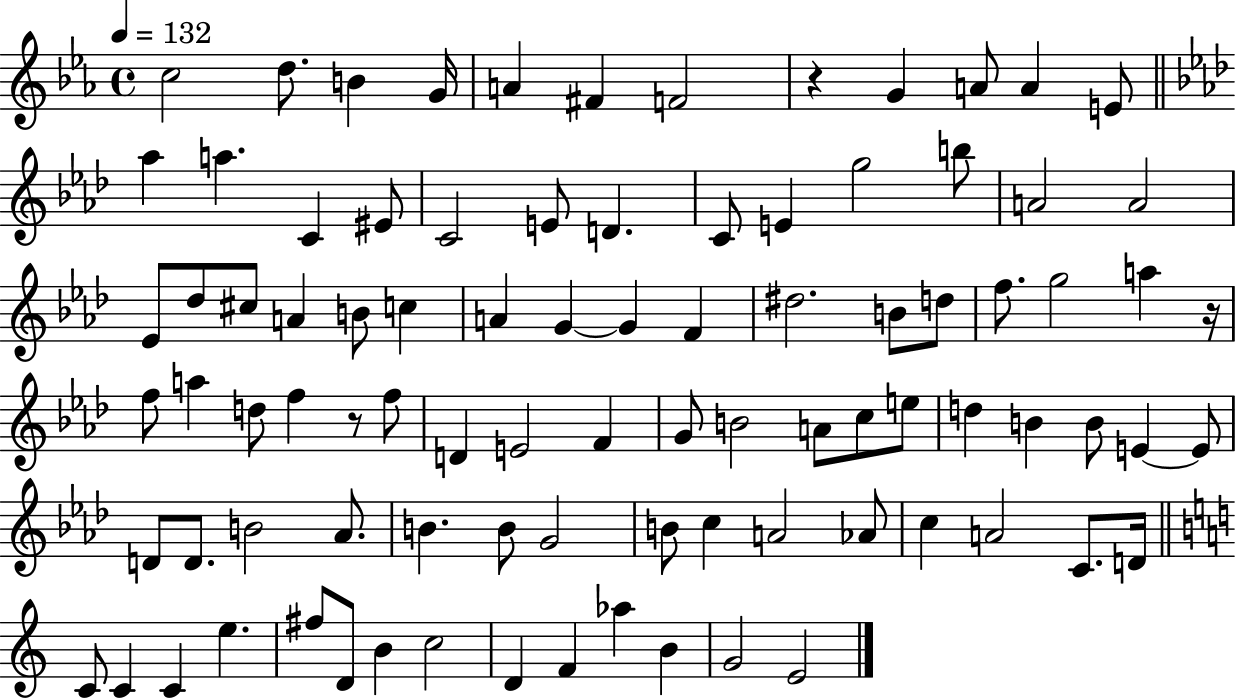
C5/h D5/e. B4/q G4/s A4/q F#4/q F4/h R/q G4/q A4/e A4/q E4/e Ab5/q A5/q. C4/q E#4/e C4/h E4/e D4/q. C4/e E4/q G5/h B5/e A4/h A4/h Eb4/e Db5/e C#5/e A4/q B4/e C5/q A4/q G4/q G4/q F4/q D#5/h. B4/e D5/e F5/e. G5/h A5/q R/s F5/e A5/q D5/e F5/q R/e F5/e D4/q E4/h F4/q G4/e B4/h A4/e C5/e E5/e D5/q B4/q B4/e E4/q E4/e D4/e D4/e. B4/h Ab4/e. B4/q. B4/e G4/h B4/e C5/q A4/h Ab4/e C5/q A4/h C4/e. D4/s C4/e C4/q C4/q E5/q. F#5/e D4/e B4/q C5/h D4/q F4/q Ab5/q B4/q G4/h E4/h